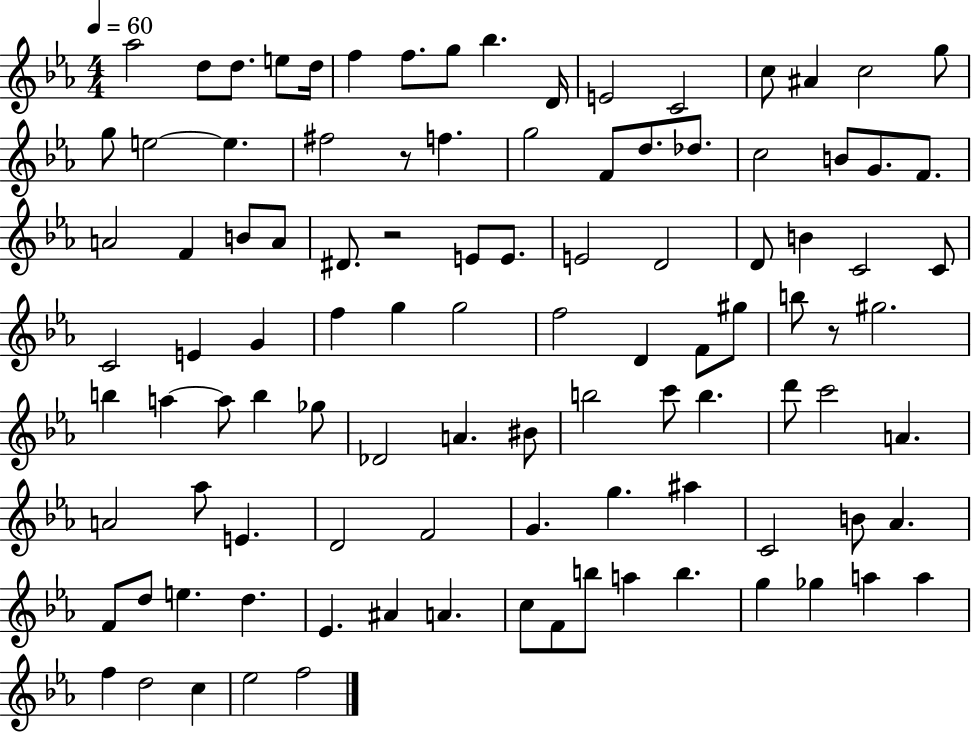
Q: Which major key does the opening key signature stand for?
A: Eb major